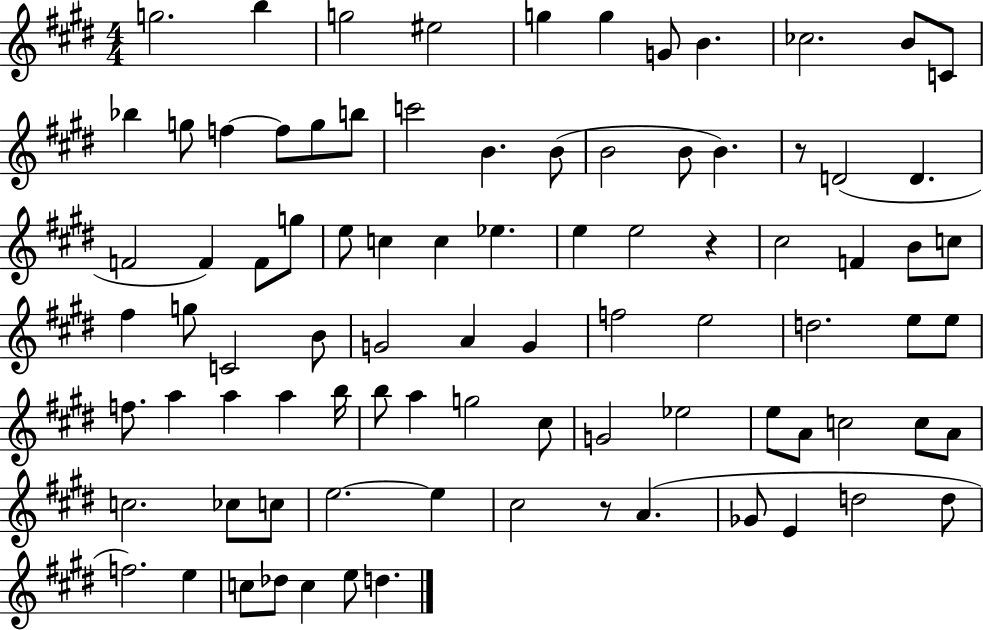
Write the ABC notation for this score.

X:1
T:
M:4/4
L:1/8
K:E
=g6 b2 | =g4 ^e4 | =g2 =g2 =G B3 | _c6 B =C |
_b2 =g =f2- =f =g =b | =c'4 B3 (B | B4 B B3) | z (=D4 =D3 |
=F4 =F2) =F =g | e =c2 =c2 _e3 | e2 e4 z2 | c4 =F2 B =c |
f2 =g =C4 B | =G4 A2 =G2 | =f4 e4 | =d6 e e |
=f3/2 a2 a2 a2 b/2 | b a2 =g4 c | =G4 _e4 | e A =c4 =c A |
=c6 _c =c | e6- e2 | c4 z (A3 | _G E2 =d4 =d |
=f6) e2 | =c _d =c2 e =d3 |]